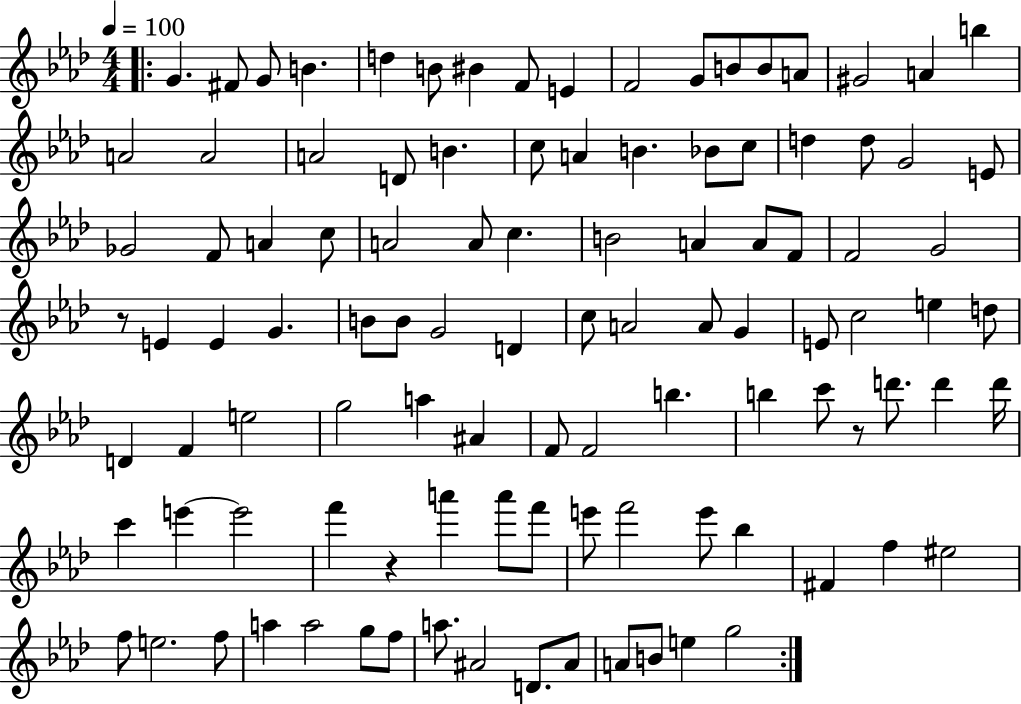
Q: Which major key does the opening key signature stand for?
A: Ab major